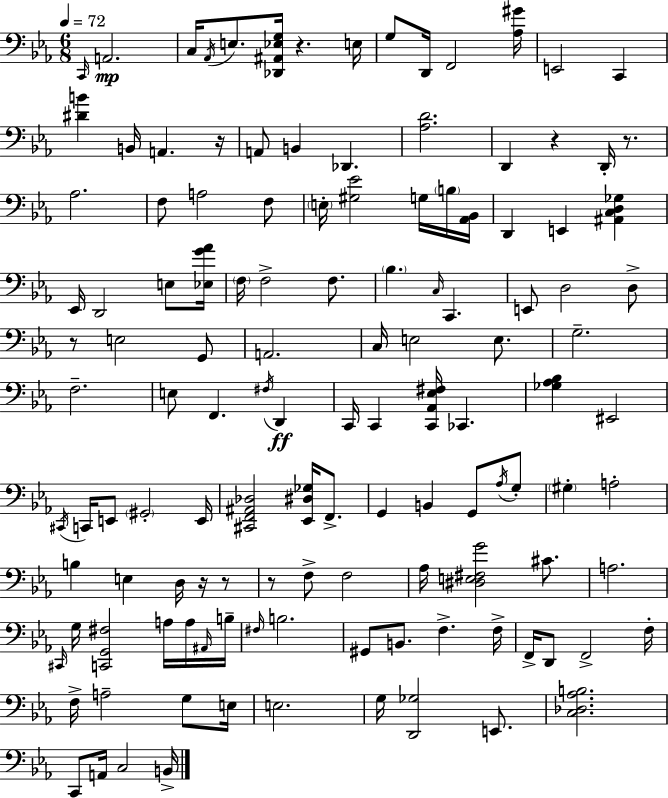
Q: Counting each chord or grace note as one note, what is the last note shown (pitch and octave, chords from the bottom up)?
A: B2